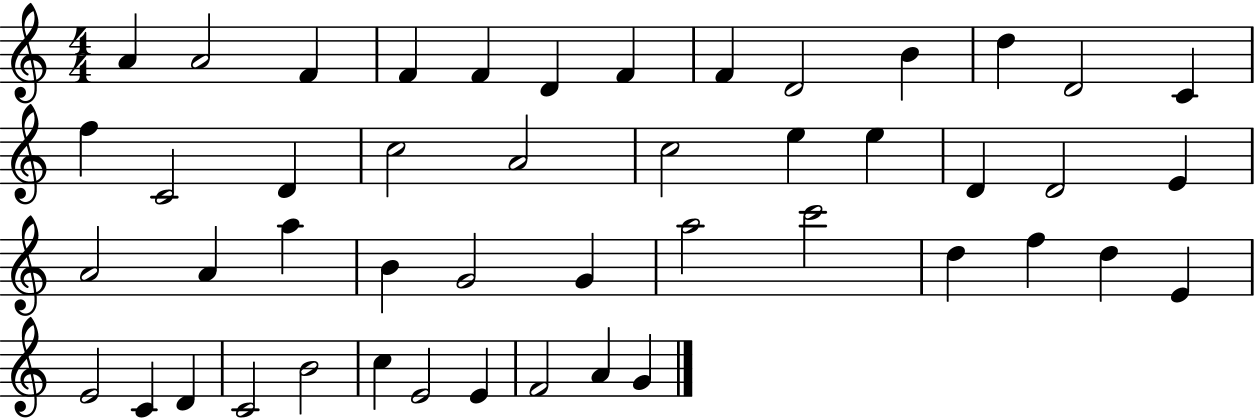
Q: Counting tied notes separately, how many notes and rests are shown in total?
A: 47